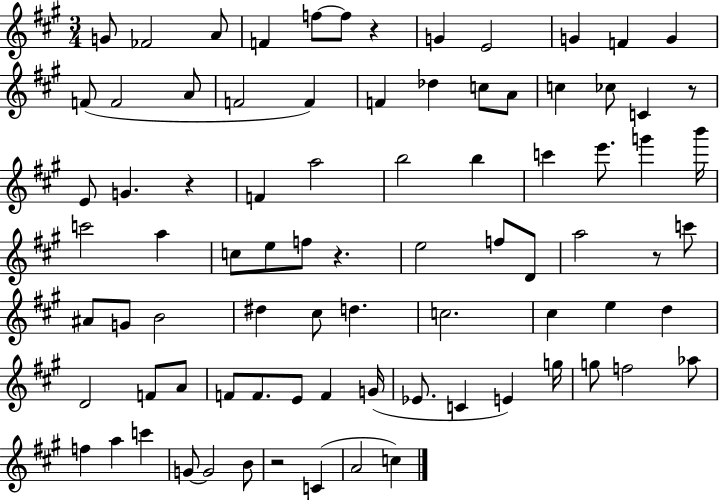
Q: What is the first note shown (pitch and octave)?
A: G4